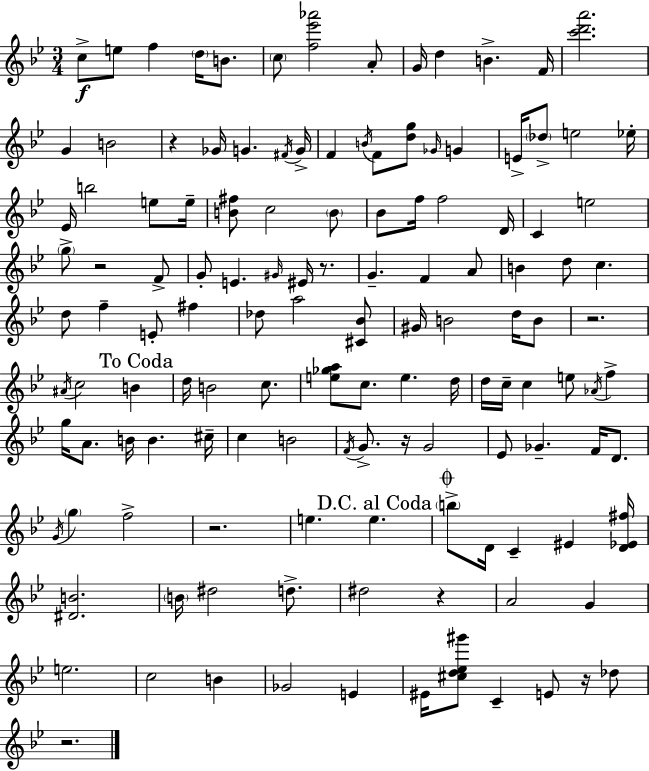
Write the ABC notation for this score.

X:1
T:
M:3/4
L:1/8
K:Gm
!f!!accent!c =e f2 d/2 =B3/2 | c [fe'_a']4 .=A | G/2 d2 !accent!=B3 F/2 | [c'd'a']6 |
G2 =B4 | z2 _G/2 =G3 {/^F/2} !accent!=G/2 | F2 {/=B/2} F [dg] {_G/2} =G2 | !accent!=E/2 !accent!_d =e4 ._e/2 |
E/2 =b4 =e !tenuto!=e/2 | [=B^f] c4 =B | B f/2 f4 D/2 | C2 =e4 |
!accent!g z4 !accent!F | .G =E3 {^G/2} ^E/2 z3/2 | !tenuto!G3 F2 A | =B2 d c3 |
d !tenuto!f2 .=E ^f2 | _d a4 [^CB] | ^G/2 =B4 d/2 =B | z6 |
{/^A/2} c4 =B2 "^To Coda"| d/2 =B4 c3/2 | [=e_ga] c3/2 =e3 d/2 | d/2 !tenuto!c/2 c2 =e {/_A/2} !accent!f2 |
g/2 A3/2 =B/2 =B3 !tenuto!^c/2 | c2 =B4 | {/F/2} !accent!G3/2 z/2 G4 | E !tenuto!_G3 F/2 D3/2 |
{/G/2} g2 !accent!f4 | z6 | =e3 =e3 "^D.C. al Coda"| !coda!!accent!=b D/2 !tenuto!C2 ^E2 [D_E^f]/2 |
[^D=B]6 | =B/2 ^d4 !accent!=d3/2 | ^d4 z2 | A4 G2 |
=e6 | c4 =B2 | _G4 =E2 | ^E/2 [^cd_e^g'] !tenuto!=C2 =E z/2 _d |
z6 |]